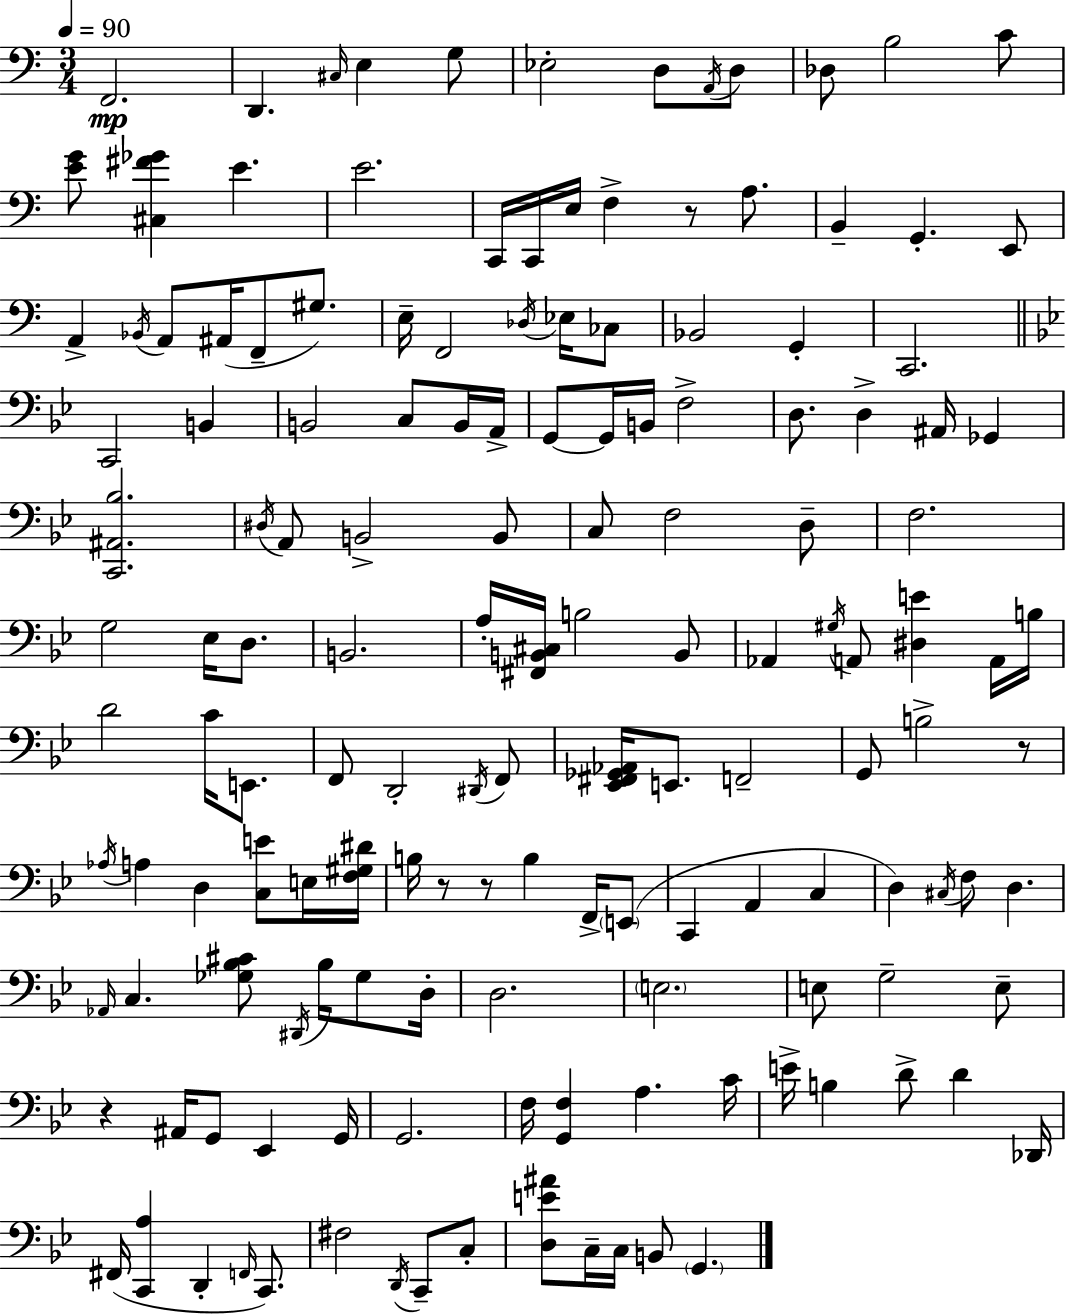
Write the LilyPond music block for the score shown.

{
  \clef bass
  \numericTimeSignature
  \time 3/4
  \key a \minor
  \tempo 4 = 90
  f,2.\mp | d,4. \grace { cis16 } e4 g8 | ees2-. d8 \acciaccatura { a,16 } d8 | des8 b2 c'8 | \break <e' g'>8 <cis fis' ges'>4 e'4. | e'2. | c,16 c,16 e16 f4-> r8 a8. | b,4-- g,4.-. e,8 | \break a,4-> \acciaccatura { bes,16 } a,8 ais,16( f,8-- gis8.) | e16-- f,2 \acciaccatura { des16 } ees16 ces8 | bes,2 g,4-. | c,2. | \break \bar "||" \break \key bes \major c,2 b,4 | b,2 c8 b,16 a,16-> | g,8~ g,16 b,16 f2-> | d8. d4-> ais,16 ges,4 | \break <c, ais, bes>2. | \acciaccatura { dis16 } a,8 b,2-> b,8 | c8 f2 d8-- | f2. | \break g2 ees16 d8. | b,2. | a16-. <fis, b, cis>16 b2 b,8 | aes,4 \acciaccatura { gis16 } a,8 <dis e'>4 a,16 b16 | \break d'2 c'16 e,8. | f,8 d,2-. \acciaccatura { dis,16 } f,8 | <ees, fis, ges, aes,>16 e,8. f,2-- | g,8 b2-> r8 | \break \acciaccatura { aes16 } a4 d4 <c e'>8 e16 <f gis dis'>16 | b16 r8 r8 b4 f,16-> \parenthesize e,8( | c,4 a,4 c4 | d4) \acciaccatura { cis16 } f8 d4. | \break \grace { aes,16 } c4. <ges bes cis'>8 \acciaccatura { dis,16 } bes16 ges8 d16-. | d2. | \parenthesize e2. | e8 g2-- e8-- | \break r4 ais,16 g,8 ees,4 g,16 | g,2. | f16 <g, f>4 a4. c'16 | e'16-> b4 d'8-> d'4 des,16 | \break fis,16( <c, a>4 d,4-. \grace { f,16 }) c,8. | fis2 \acciaccatura { d,16 } c,8-- c8-. | <d e' ais'>8 c16-- c16 b,8 \parenthesize g,4. | \bar "|."
}